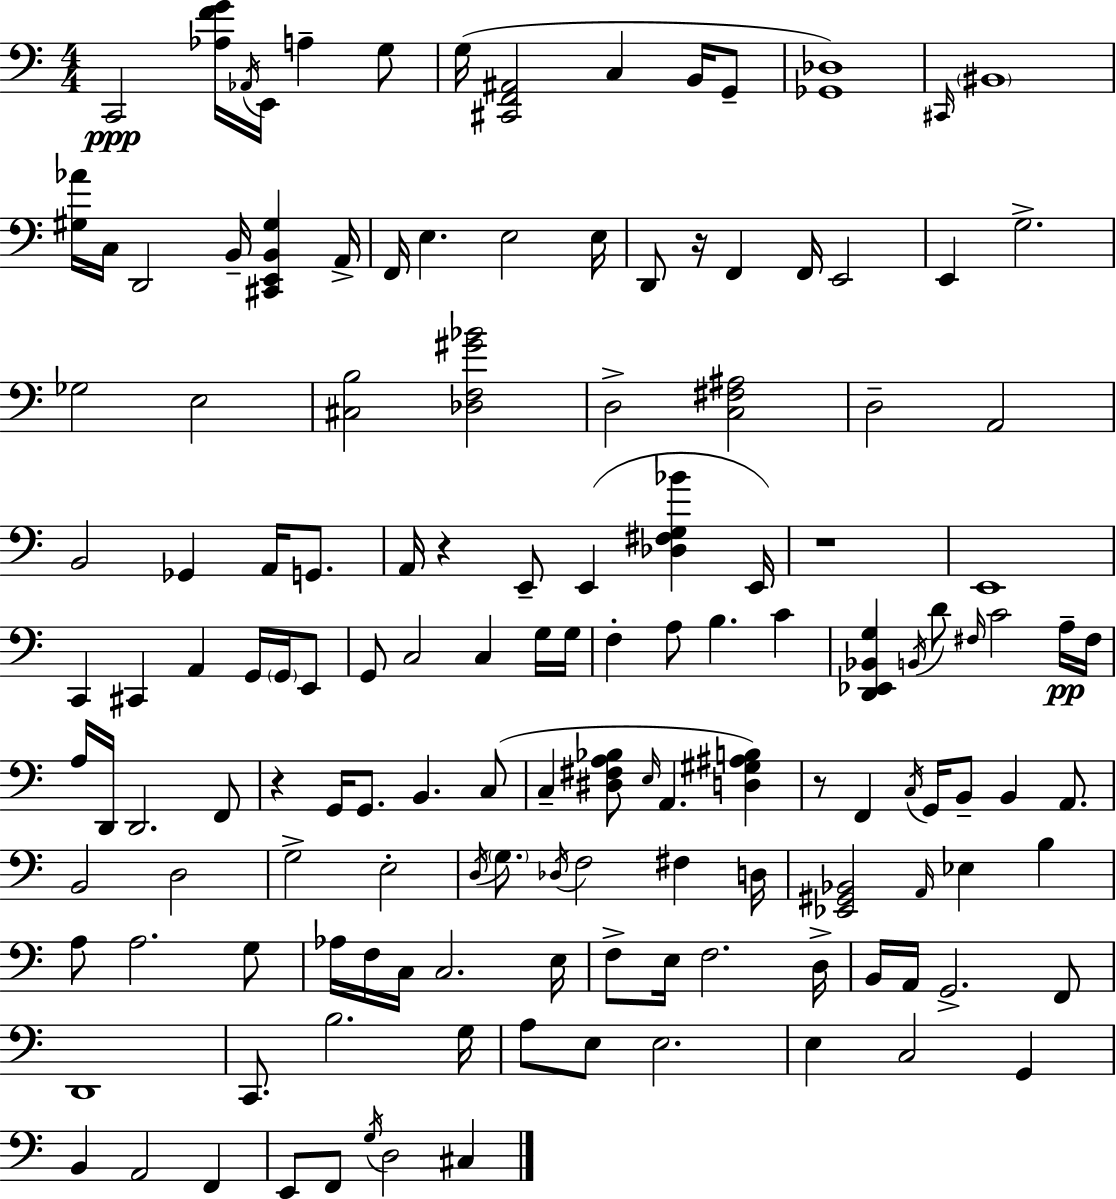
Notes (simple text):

C2/h [Ab3,F4,G4]/s {Ab2/s} E2/s A3/q G3/e G3/s [C#2,F2,A#2]/h C3/q B2/s G2/e [Gb2,Db3]/w {C#2/s} B#2/w [G#3,Ab4]/s C3/s D2/h B2/s [C#2,E2,B2,G#3]/q A2/s F2/s E3/q. E3/h E3/s D2/e R/s F2/q F2/s E2/h E2/q G3/h. Gb3/h E3/h [C#3,B3]/h [Db3,F3,G#4,Bb4]/h D3/h [C3,F#3,A#3]/h D3/h A2/h B2/h Gb2/q A2/s G2/e. A2/s R/q E2/e E2/q [Db3,F#3,G3,Bb4]/q E2/s R/w E2/w C2/q C#2/q A2/q G2/s G2/s E2/e G2/e C3/h C3/q G3/s G3/s F3/q A3/e B3/q. C4/q [D2,Eb2,Bb2,G3]/q {B2/s} D4/e {F#3/s} C4/h A3/s F#3/s A3/s D2/s D2/h. F2/e R/q G2/s G2/e. B2/q. C3/e C3/q [D#3,F#3,A3,Bb3]/e {E3/s} A2/q. [D3,G#3,A#3,B3]/q R/e F2/q {C3/s} G2/s B2/e B2/q A2/e. B2/h D3/h G3/h E3/h {D3/s} G3/e. {Db3/s} F3/h F#3/q D3/s [Eb2,G#2,Bb2]/h {A2/s} Eb3/q B3/q A3/e A3/h. G3/e Ab3/s F3/s C3/s C3/h. E3/s F3/e E3/s F3/h. D3/s B2/s A2/s G2/h. F2/e D2/w C2/e. B3/h. G3/s A3/e E3/e E3/h. E3/q C3/h G2/q B2/q A2/h F2/q E2/e F2/e {G3/s} D3/h C#3/q